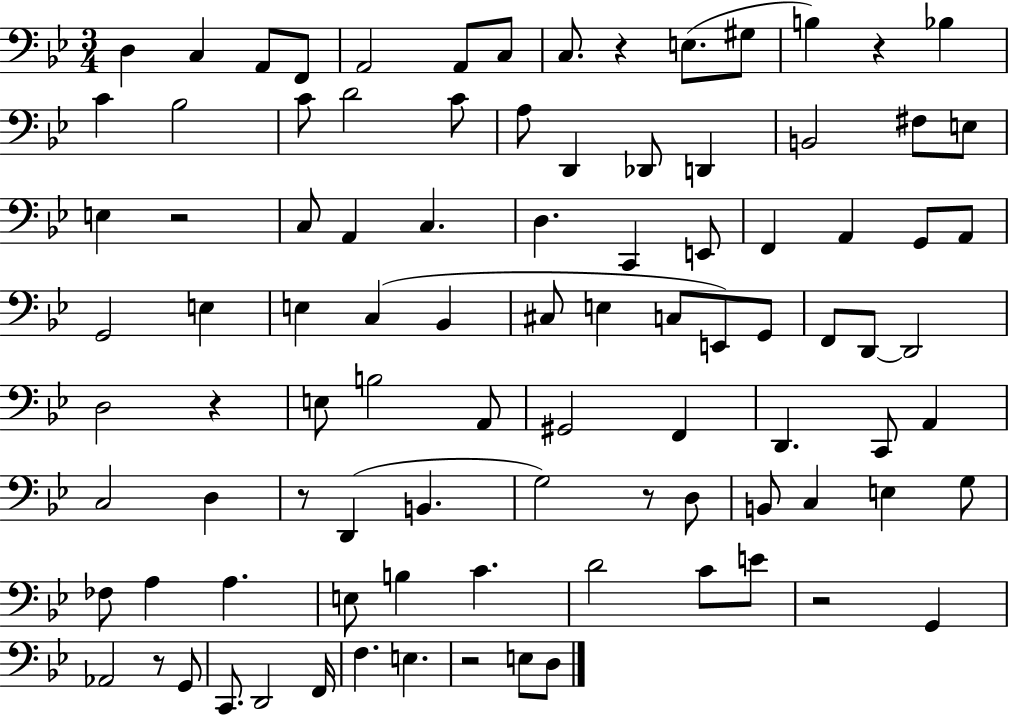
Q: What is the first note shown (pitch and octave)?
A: D3